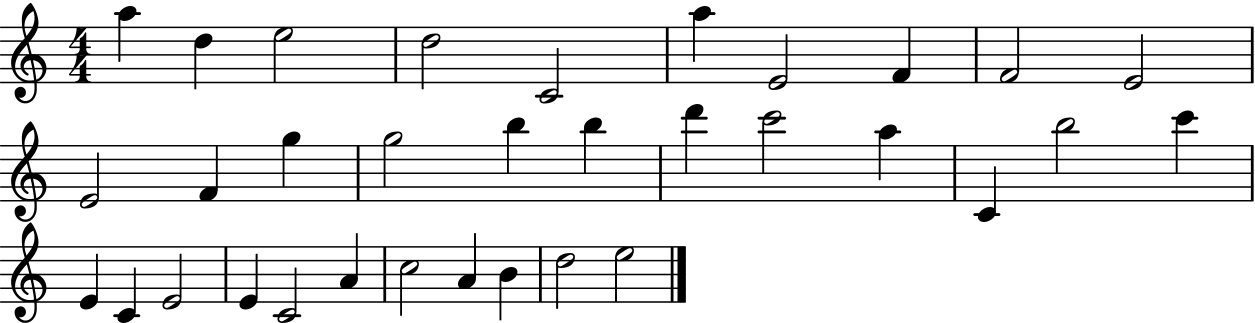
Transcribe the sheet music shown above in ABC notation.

X:1
T:
M:4/4
L:1/8
K:C
a2 d2 e4 | d4 C4 | a2 E4 F2 | F4 E4 |
E4 F2 g2 | g4 b2 b2 | d'2 c'4 a2 | C2 b4 c'2 |
E2 C2 E4 | E2 C4 A2 | c4 A2 B2 | d4 e4 |]